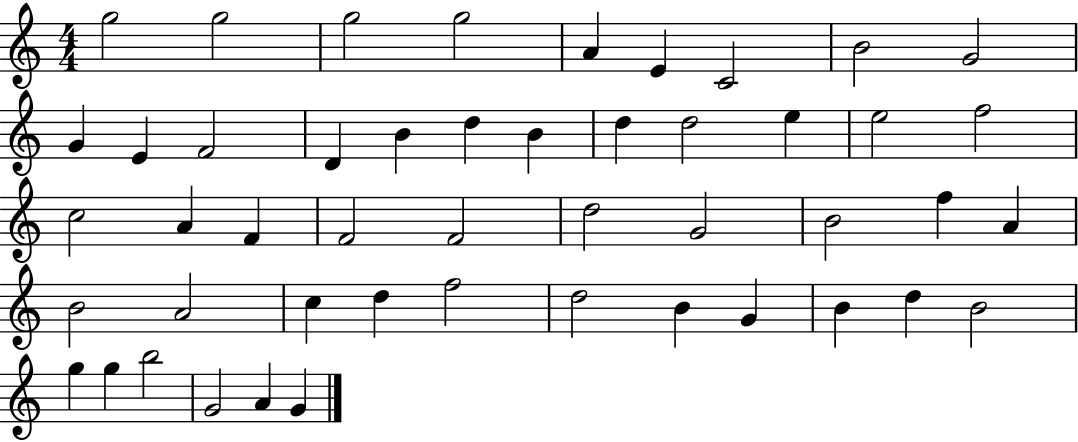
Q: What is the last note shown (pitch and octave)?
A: G4